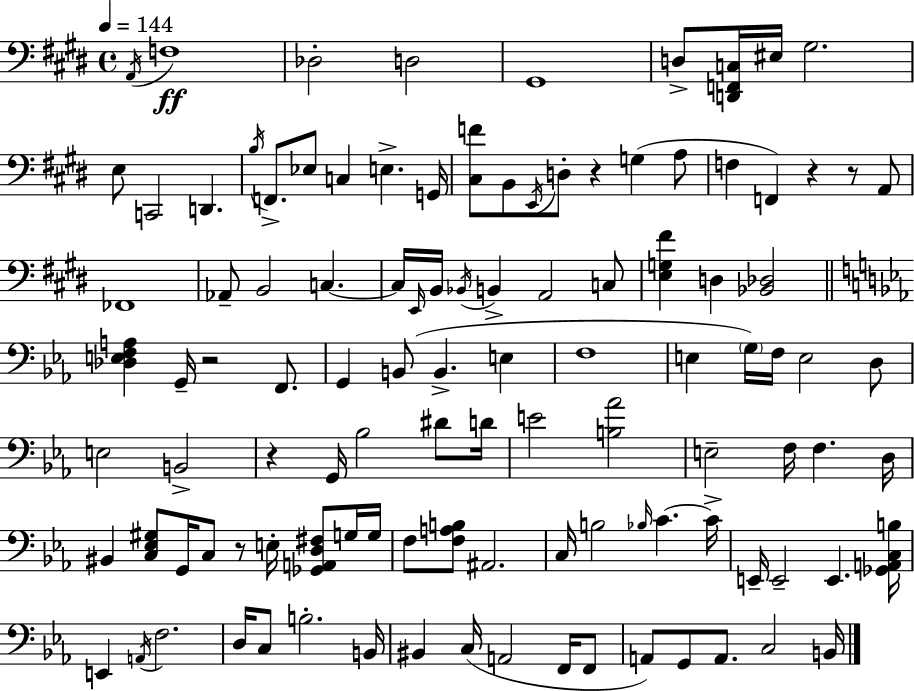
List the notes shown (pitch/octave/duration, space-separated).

{A2/s} F3/w Db3/h D3/h G#2/w D3/e [D2,F2,C3]/s E#3/s G#3/h. E3/e C2/h D2/q. {B3/s} F2/e. Eb3/e C3/q E3/q. G2/s [C#3,F4]/e B2/e {E2/s} D3/e R/q G3/q A3/e F3/q F2/q R/q R/e A2/e Fb2/w Ab2/e B2/h C3/q. C3/s {E2/s} B2/s {Bb2/s} B2/q A2/h C3/e [E3,G3,F#4]/q D3/q [Bb2,Db3]/h [Db3,E3,F3,A3]/q G2/s R/h F2/e. G2/q B2/e B2/q. E3/q F3/w E3/q G3/s F3/s E3/h D3/e E3/h B2/h R/q G2/s Bb3/h D#4/e D4/s E4/h [B3,Ab4]/h E3/h F3/s F3/q. D3/s B#2/q [C3,Eb3,G#3]/e G2/s C3/e R/e E3/s [Gb2,A2,D3,F#3]/e G3/s G3/s F3/e [F3,A3,B3]/e A#2/h. C3/s B3/h {Bb3/s} C4/q. C4/s E2/s E2/h E2/q. [Gb2,A2,C3,B3]/s E2/q {A2/s} F3/h. D3/s C3/e B3/h. B2/s B#2/q C3/s A2/h F2/s F2/e A2/e G2/e A2/e. C3/h B2/s